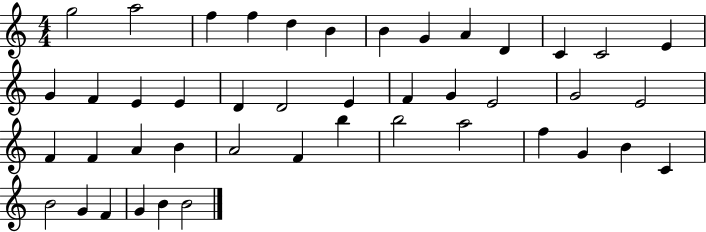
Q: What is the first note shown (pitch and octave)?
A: G5